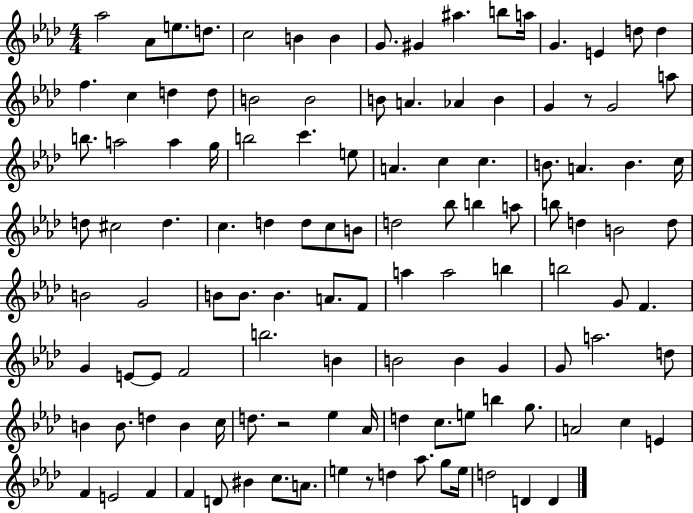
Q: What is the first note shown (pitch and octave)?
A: Ab5